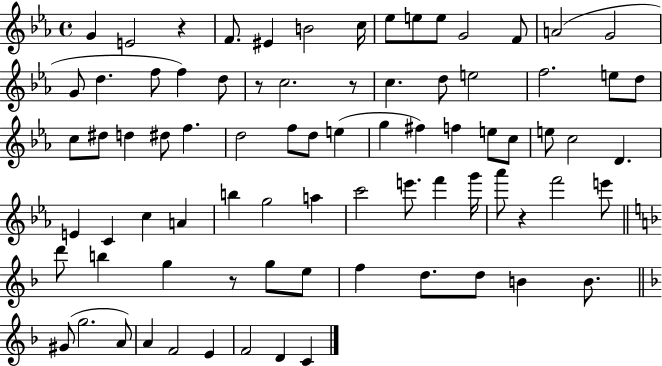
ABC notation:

X:1
T:
M:C
L:1/8
K:Eb
G2 =E4 z2 | F3/2 ^E2 =B4 c/2 | e =e =e G4 F | (=A4 G4 |
G d3 f f2) d | z c6 z | c3 d =e4 | f6 =e d |
c ^d =d2 ^d f3 | d4 f d (=e2 | g2 ^f2) =f2 =e c | =e c4 D3 |
=E2 C2 c2 =A2 | =b2 g4 =a2 | c'4 =e'3/2 f'2 g'/2 | a' z2 f'4 =e' ||
K:Dm
d' =b2 g2 z g e | f2 d3/2 d =B2 =B3/2 ||
K:F
(^G =g6 A) | A2 F4 E2 | F4 D2 C2 |]